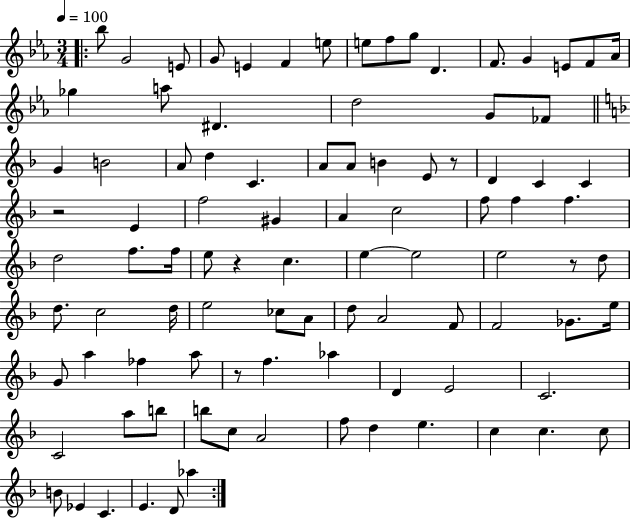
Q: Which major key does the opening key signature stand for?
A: Eb major